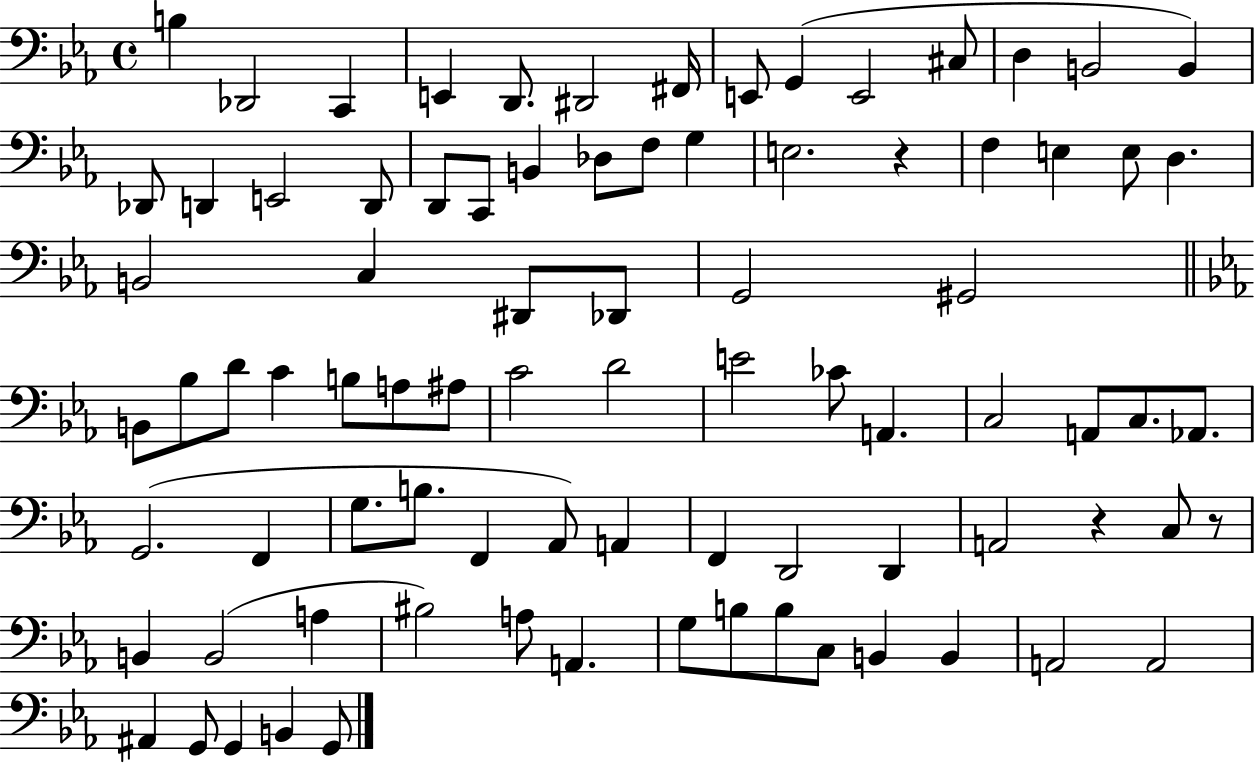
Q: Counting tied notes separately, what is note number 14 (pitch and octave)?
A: B2